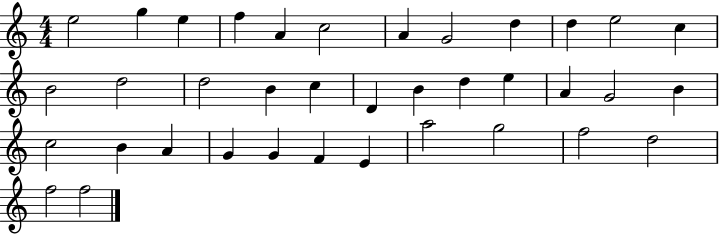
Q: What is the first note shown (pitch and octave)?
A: E5